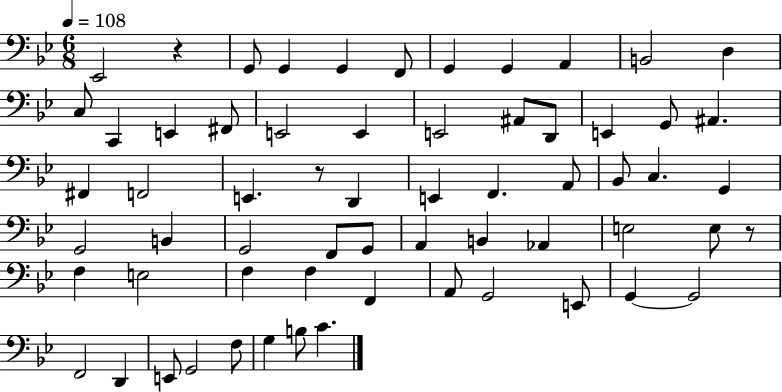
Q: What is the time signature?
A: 6/8